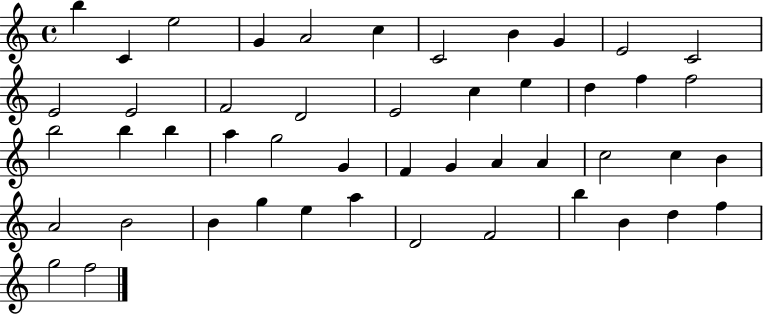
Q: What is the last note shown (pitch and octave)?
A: F5